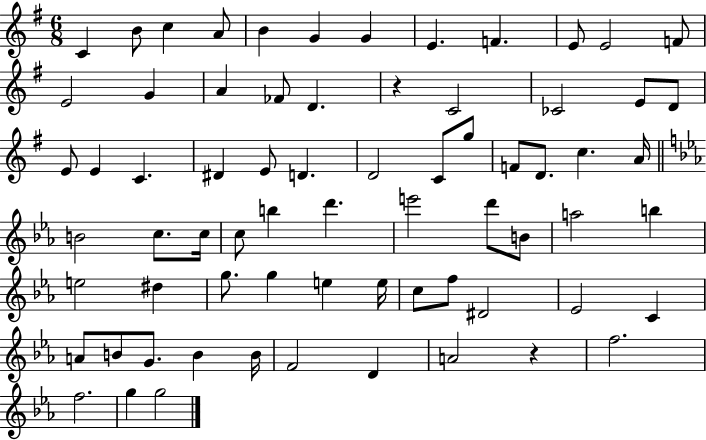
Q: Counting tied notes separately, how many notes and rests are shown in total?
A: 70